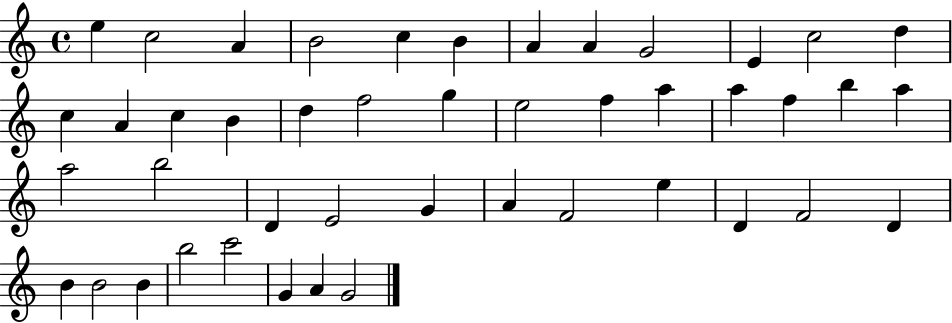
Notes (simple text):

E5/q C5/h A4/q B4/h C5/q B4/q A4/q A4/q G4/h E4/q C5/h D5/q C5/q A4/q C5/q B4/q D5/q F5/h G5/q E5/h F5/q A5/q A5/q F5/q B5/q A5/q A5/h B5/h D4/q E4/h G4/q A4/q F4/h E5/q D4/q F4/h D4/q B4/q B4/h B4/q B5/h C6/h G4/q A4/q G4/h